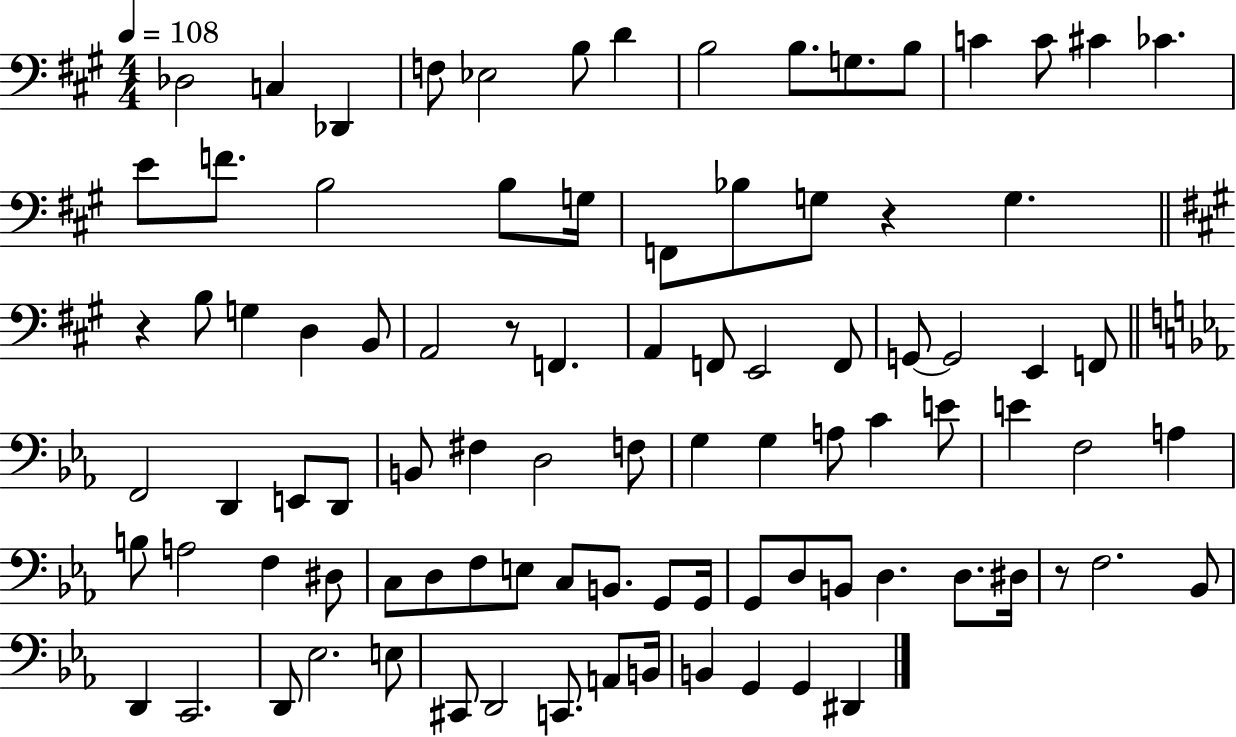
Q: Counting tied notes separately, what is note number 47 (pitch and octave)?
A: G3